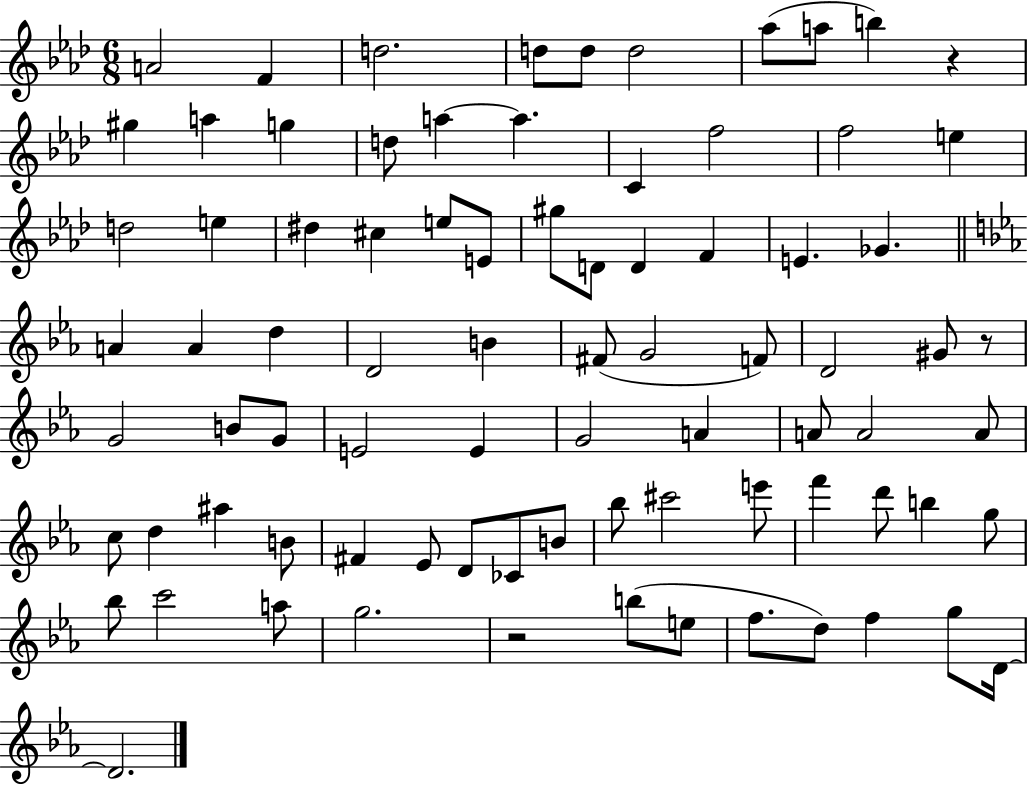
A4/h F4/q D5/h. D5/e D5/e D5/h Ab5/e A5/e B5/q R/q G#5/q A5/q G5/q D5/e A5/q A5/q. C4/q F5/h F5/h E5/q D5/h E5/q D#5/q C#5/q E5/e E4/e G#5/e D4/e D4/q F4/q E4/q. Gb4/q. A4/q A4/q D5/q D4/h B4/q F#4/e G4/h F4/e D4/h G#4/e R/e G4/h B4/e G4/e E4/h E4/q G4/h A4/q A4/e A4/h A4/e C5/e D5/q A#5/q B4/e F#4/q Eb4/e D4/e Cb4/e B4/e Bb5/e C#6/h E6/e F6/q D6/e B5/q G5/e Bb5/e C6/h A5/e G5/h. R/h B5/e E5/e F5/e. D5/e F5/q G5/e D4/s D4/h.